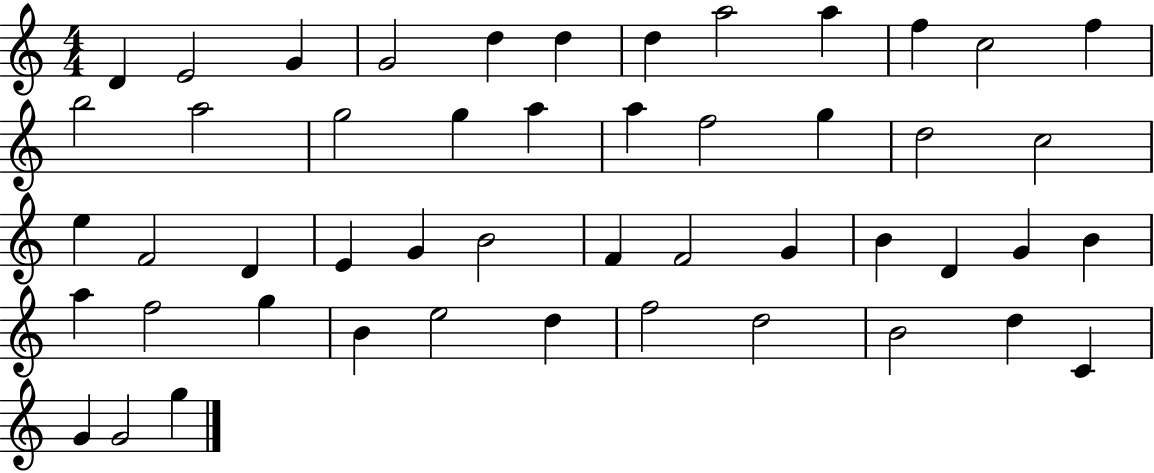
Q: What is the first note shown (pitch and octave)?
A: D4